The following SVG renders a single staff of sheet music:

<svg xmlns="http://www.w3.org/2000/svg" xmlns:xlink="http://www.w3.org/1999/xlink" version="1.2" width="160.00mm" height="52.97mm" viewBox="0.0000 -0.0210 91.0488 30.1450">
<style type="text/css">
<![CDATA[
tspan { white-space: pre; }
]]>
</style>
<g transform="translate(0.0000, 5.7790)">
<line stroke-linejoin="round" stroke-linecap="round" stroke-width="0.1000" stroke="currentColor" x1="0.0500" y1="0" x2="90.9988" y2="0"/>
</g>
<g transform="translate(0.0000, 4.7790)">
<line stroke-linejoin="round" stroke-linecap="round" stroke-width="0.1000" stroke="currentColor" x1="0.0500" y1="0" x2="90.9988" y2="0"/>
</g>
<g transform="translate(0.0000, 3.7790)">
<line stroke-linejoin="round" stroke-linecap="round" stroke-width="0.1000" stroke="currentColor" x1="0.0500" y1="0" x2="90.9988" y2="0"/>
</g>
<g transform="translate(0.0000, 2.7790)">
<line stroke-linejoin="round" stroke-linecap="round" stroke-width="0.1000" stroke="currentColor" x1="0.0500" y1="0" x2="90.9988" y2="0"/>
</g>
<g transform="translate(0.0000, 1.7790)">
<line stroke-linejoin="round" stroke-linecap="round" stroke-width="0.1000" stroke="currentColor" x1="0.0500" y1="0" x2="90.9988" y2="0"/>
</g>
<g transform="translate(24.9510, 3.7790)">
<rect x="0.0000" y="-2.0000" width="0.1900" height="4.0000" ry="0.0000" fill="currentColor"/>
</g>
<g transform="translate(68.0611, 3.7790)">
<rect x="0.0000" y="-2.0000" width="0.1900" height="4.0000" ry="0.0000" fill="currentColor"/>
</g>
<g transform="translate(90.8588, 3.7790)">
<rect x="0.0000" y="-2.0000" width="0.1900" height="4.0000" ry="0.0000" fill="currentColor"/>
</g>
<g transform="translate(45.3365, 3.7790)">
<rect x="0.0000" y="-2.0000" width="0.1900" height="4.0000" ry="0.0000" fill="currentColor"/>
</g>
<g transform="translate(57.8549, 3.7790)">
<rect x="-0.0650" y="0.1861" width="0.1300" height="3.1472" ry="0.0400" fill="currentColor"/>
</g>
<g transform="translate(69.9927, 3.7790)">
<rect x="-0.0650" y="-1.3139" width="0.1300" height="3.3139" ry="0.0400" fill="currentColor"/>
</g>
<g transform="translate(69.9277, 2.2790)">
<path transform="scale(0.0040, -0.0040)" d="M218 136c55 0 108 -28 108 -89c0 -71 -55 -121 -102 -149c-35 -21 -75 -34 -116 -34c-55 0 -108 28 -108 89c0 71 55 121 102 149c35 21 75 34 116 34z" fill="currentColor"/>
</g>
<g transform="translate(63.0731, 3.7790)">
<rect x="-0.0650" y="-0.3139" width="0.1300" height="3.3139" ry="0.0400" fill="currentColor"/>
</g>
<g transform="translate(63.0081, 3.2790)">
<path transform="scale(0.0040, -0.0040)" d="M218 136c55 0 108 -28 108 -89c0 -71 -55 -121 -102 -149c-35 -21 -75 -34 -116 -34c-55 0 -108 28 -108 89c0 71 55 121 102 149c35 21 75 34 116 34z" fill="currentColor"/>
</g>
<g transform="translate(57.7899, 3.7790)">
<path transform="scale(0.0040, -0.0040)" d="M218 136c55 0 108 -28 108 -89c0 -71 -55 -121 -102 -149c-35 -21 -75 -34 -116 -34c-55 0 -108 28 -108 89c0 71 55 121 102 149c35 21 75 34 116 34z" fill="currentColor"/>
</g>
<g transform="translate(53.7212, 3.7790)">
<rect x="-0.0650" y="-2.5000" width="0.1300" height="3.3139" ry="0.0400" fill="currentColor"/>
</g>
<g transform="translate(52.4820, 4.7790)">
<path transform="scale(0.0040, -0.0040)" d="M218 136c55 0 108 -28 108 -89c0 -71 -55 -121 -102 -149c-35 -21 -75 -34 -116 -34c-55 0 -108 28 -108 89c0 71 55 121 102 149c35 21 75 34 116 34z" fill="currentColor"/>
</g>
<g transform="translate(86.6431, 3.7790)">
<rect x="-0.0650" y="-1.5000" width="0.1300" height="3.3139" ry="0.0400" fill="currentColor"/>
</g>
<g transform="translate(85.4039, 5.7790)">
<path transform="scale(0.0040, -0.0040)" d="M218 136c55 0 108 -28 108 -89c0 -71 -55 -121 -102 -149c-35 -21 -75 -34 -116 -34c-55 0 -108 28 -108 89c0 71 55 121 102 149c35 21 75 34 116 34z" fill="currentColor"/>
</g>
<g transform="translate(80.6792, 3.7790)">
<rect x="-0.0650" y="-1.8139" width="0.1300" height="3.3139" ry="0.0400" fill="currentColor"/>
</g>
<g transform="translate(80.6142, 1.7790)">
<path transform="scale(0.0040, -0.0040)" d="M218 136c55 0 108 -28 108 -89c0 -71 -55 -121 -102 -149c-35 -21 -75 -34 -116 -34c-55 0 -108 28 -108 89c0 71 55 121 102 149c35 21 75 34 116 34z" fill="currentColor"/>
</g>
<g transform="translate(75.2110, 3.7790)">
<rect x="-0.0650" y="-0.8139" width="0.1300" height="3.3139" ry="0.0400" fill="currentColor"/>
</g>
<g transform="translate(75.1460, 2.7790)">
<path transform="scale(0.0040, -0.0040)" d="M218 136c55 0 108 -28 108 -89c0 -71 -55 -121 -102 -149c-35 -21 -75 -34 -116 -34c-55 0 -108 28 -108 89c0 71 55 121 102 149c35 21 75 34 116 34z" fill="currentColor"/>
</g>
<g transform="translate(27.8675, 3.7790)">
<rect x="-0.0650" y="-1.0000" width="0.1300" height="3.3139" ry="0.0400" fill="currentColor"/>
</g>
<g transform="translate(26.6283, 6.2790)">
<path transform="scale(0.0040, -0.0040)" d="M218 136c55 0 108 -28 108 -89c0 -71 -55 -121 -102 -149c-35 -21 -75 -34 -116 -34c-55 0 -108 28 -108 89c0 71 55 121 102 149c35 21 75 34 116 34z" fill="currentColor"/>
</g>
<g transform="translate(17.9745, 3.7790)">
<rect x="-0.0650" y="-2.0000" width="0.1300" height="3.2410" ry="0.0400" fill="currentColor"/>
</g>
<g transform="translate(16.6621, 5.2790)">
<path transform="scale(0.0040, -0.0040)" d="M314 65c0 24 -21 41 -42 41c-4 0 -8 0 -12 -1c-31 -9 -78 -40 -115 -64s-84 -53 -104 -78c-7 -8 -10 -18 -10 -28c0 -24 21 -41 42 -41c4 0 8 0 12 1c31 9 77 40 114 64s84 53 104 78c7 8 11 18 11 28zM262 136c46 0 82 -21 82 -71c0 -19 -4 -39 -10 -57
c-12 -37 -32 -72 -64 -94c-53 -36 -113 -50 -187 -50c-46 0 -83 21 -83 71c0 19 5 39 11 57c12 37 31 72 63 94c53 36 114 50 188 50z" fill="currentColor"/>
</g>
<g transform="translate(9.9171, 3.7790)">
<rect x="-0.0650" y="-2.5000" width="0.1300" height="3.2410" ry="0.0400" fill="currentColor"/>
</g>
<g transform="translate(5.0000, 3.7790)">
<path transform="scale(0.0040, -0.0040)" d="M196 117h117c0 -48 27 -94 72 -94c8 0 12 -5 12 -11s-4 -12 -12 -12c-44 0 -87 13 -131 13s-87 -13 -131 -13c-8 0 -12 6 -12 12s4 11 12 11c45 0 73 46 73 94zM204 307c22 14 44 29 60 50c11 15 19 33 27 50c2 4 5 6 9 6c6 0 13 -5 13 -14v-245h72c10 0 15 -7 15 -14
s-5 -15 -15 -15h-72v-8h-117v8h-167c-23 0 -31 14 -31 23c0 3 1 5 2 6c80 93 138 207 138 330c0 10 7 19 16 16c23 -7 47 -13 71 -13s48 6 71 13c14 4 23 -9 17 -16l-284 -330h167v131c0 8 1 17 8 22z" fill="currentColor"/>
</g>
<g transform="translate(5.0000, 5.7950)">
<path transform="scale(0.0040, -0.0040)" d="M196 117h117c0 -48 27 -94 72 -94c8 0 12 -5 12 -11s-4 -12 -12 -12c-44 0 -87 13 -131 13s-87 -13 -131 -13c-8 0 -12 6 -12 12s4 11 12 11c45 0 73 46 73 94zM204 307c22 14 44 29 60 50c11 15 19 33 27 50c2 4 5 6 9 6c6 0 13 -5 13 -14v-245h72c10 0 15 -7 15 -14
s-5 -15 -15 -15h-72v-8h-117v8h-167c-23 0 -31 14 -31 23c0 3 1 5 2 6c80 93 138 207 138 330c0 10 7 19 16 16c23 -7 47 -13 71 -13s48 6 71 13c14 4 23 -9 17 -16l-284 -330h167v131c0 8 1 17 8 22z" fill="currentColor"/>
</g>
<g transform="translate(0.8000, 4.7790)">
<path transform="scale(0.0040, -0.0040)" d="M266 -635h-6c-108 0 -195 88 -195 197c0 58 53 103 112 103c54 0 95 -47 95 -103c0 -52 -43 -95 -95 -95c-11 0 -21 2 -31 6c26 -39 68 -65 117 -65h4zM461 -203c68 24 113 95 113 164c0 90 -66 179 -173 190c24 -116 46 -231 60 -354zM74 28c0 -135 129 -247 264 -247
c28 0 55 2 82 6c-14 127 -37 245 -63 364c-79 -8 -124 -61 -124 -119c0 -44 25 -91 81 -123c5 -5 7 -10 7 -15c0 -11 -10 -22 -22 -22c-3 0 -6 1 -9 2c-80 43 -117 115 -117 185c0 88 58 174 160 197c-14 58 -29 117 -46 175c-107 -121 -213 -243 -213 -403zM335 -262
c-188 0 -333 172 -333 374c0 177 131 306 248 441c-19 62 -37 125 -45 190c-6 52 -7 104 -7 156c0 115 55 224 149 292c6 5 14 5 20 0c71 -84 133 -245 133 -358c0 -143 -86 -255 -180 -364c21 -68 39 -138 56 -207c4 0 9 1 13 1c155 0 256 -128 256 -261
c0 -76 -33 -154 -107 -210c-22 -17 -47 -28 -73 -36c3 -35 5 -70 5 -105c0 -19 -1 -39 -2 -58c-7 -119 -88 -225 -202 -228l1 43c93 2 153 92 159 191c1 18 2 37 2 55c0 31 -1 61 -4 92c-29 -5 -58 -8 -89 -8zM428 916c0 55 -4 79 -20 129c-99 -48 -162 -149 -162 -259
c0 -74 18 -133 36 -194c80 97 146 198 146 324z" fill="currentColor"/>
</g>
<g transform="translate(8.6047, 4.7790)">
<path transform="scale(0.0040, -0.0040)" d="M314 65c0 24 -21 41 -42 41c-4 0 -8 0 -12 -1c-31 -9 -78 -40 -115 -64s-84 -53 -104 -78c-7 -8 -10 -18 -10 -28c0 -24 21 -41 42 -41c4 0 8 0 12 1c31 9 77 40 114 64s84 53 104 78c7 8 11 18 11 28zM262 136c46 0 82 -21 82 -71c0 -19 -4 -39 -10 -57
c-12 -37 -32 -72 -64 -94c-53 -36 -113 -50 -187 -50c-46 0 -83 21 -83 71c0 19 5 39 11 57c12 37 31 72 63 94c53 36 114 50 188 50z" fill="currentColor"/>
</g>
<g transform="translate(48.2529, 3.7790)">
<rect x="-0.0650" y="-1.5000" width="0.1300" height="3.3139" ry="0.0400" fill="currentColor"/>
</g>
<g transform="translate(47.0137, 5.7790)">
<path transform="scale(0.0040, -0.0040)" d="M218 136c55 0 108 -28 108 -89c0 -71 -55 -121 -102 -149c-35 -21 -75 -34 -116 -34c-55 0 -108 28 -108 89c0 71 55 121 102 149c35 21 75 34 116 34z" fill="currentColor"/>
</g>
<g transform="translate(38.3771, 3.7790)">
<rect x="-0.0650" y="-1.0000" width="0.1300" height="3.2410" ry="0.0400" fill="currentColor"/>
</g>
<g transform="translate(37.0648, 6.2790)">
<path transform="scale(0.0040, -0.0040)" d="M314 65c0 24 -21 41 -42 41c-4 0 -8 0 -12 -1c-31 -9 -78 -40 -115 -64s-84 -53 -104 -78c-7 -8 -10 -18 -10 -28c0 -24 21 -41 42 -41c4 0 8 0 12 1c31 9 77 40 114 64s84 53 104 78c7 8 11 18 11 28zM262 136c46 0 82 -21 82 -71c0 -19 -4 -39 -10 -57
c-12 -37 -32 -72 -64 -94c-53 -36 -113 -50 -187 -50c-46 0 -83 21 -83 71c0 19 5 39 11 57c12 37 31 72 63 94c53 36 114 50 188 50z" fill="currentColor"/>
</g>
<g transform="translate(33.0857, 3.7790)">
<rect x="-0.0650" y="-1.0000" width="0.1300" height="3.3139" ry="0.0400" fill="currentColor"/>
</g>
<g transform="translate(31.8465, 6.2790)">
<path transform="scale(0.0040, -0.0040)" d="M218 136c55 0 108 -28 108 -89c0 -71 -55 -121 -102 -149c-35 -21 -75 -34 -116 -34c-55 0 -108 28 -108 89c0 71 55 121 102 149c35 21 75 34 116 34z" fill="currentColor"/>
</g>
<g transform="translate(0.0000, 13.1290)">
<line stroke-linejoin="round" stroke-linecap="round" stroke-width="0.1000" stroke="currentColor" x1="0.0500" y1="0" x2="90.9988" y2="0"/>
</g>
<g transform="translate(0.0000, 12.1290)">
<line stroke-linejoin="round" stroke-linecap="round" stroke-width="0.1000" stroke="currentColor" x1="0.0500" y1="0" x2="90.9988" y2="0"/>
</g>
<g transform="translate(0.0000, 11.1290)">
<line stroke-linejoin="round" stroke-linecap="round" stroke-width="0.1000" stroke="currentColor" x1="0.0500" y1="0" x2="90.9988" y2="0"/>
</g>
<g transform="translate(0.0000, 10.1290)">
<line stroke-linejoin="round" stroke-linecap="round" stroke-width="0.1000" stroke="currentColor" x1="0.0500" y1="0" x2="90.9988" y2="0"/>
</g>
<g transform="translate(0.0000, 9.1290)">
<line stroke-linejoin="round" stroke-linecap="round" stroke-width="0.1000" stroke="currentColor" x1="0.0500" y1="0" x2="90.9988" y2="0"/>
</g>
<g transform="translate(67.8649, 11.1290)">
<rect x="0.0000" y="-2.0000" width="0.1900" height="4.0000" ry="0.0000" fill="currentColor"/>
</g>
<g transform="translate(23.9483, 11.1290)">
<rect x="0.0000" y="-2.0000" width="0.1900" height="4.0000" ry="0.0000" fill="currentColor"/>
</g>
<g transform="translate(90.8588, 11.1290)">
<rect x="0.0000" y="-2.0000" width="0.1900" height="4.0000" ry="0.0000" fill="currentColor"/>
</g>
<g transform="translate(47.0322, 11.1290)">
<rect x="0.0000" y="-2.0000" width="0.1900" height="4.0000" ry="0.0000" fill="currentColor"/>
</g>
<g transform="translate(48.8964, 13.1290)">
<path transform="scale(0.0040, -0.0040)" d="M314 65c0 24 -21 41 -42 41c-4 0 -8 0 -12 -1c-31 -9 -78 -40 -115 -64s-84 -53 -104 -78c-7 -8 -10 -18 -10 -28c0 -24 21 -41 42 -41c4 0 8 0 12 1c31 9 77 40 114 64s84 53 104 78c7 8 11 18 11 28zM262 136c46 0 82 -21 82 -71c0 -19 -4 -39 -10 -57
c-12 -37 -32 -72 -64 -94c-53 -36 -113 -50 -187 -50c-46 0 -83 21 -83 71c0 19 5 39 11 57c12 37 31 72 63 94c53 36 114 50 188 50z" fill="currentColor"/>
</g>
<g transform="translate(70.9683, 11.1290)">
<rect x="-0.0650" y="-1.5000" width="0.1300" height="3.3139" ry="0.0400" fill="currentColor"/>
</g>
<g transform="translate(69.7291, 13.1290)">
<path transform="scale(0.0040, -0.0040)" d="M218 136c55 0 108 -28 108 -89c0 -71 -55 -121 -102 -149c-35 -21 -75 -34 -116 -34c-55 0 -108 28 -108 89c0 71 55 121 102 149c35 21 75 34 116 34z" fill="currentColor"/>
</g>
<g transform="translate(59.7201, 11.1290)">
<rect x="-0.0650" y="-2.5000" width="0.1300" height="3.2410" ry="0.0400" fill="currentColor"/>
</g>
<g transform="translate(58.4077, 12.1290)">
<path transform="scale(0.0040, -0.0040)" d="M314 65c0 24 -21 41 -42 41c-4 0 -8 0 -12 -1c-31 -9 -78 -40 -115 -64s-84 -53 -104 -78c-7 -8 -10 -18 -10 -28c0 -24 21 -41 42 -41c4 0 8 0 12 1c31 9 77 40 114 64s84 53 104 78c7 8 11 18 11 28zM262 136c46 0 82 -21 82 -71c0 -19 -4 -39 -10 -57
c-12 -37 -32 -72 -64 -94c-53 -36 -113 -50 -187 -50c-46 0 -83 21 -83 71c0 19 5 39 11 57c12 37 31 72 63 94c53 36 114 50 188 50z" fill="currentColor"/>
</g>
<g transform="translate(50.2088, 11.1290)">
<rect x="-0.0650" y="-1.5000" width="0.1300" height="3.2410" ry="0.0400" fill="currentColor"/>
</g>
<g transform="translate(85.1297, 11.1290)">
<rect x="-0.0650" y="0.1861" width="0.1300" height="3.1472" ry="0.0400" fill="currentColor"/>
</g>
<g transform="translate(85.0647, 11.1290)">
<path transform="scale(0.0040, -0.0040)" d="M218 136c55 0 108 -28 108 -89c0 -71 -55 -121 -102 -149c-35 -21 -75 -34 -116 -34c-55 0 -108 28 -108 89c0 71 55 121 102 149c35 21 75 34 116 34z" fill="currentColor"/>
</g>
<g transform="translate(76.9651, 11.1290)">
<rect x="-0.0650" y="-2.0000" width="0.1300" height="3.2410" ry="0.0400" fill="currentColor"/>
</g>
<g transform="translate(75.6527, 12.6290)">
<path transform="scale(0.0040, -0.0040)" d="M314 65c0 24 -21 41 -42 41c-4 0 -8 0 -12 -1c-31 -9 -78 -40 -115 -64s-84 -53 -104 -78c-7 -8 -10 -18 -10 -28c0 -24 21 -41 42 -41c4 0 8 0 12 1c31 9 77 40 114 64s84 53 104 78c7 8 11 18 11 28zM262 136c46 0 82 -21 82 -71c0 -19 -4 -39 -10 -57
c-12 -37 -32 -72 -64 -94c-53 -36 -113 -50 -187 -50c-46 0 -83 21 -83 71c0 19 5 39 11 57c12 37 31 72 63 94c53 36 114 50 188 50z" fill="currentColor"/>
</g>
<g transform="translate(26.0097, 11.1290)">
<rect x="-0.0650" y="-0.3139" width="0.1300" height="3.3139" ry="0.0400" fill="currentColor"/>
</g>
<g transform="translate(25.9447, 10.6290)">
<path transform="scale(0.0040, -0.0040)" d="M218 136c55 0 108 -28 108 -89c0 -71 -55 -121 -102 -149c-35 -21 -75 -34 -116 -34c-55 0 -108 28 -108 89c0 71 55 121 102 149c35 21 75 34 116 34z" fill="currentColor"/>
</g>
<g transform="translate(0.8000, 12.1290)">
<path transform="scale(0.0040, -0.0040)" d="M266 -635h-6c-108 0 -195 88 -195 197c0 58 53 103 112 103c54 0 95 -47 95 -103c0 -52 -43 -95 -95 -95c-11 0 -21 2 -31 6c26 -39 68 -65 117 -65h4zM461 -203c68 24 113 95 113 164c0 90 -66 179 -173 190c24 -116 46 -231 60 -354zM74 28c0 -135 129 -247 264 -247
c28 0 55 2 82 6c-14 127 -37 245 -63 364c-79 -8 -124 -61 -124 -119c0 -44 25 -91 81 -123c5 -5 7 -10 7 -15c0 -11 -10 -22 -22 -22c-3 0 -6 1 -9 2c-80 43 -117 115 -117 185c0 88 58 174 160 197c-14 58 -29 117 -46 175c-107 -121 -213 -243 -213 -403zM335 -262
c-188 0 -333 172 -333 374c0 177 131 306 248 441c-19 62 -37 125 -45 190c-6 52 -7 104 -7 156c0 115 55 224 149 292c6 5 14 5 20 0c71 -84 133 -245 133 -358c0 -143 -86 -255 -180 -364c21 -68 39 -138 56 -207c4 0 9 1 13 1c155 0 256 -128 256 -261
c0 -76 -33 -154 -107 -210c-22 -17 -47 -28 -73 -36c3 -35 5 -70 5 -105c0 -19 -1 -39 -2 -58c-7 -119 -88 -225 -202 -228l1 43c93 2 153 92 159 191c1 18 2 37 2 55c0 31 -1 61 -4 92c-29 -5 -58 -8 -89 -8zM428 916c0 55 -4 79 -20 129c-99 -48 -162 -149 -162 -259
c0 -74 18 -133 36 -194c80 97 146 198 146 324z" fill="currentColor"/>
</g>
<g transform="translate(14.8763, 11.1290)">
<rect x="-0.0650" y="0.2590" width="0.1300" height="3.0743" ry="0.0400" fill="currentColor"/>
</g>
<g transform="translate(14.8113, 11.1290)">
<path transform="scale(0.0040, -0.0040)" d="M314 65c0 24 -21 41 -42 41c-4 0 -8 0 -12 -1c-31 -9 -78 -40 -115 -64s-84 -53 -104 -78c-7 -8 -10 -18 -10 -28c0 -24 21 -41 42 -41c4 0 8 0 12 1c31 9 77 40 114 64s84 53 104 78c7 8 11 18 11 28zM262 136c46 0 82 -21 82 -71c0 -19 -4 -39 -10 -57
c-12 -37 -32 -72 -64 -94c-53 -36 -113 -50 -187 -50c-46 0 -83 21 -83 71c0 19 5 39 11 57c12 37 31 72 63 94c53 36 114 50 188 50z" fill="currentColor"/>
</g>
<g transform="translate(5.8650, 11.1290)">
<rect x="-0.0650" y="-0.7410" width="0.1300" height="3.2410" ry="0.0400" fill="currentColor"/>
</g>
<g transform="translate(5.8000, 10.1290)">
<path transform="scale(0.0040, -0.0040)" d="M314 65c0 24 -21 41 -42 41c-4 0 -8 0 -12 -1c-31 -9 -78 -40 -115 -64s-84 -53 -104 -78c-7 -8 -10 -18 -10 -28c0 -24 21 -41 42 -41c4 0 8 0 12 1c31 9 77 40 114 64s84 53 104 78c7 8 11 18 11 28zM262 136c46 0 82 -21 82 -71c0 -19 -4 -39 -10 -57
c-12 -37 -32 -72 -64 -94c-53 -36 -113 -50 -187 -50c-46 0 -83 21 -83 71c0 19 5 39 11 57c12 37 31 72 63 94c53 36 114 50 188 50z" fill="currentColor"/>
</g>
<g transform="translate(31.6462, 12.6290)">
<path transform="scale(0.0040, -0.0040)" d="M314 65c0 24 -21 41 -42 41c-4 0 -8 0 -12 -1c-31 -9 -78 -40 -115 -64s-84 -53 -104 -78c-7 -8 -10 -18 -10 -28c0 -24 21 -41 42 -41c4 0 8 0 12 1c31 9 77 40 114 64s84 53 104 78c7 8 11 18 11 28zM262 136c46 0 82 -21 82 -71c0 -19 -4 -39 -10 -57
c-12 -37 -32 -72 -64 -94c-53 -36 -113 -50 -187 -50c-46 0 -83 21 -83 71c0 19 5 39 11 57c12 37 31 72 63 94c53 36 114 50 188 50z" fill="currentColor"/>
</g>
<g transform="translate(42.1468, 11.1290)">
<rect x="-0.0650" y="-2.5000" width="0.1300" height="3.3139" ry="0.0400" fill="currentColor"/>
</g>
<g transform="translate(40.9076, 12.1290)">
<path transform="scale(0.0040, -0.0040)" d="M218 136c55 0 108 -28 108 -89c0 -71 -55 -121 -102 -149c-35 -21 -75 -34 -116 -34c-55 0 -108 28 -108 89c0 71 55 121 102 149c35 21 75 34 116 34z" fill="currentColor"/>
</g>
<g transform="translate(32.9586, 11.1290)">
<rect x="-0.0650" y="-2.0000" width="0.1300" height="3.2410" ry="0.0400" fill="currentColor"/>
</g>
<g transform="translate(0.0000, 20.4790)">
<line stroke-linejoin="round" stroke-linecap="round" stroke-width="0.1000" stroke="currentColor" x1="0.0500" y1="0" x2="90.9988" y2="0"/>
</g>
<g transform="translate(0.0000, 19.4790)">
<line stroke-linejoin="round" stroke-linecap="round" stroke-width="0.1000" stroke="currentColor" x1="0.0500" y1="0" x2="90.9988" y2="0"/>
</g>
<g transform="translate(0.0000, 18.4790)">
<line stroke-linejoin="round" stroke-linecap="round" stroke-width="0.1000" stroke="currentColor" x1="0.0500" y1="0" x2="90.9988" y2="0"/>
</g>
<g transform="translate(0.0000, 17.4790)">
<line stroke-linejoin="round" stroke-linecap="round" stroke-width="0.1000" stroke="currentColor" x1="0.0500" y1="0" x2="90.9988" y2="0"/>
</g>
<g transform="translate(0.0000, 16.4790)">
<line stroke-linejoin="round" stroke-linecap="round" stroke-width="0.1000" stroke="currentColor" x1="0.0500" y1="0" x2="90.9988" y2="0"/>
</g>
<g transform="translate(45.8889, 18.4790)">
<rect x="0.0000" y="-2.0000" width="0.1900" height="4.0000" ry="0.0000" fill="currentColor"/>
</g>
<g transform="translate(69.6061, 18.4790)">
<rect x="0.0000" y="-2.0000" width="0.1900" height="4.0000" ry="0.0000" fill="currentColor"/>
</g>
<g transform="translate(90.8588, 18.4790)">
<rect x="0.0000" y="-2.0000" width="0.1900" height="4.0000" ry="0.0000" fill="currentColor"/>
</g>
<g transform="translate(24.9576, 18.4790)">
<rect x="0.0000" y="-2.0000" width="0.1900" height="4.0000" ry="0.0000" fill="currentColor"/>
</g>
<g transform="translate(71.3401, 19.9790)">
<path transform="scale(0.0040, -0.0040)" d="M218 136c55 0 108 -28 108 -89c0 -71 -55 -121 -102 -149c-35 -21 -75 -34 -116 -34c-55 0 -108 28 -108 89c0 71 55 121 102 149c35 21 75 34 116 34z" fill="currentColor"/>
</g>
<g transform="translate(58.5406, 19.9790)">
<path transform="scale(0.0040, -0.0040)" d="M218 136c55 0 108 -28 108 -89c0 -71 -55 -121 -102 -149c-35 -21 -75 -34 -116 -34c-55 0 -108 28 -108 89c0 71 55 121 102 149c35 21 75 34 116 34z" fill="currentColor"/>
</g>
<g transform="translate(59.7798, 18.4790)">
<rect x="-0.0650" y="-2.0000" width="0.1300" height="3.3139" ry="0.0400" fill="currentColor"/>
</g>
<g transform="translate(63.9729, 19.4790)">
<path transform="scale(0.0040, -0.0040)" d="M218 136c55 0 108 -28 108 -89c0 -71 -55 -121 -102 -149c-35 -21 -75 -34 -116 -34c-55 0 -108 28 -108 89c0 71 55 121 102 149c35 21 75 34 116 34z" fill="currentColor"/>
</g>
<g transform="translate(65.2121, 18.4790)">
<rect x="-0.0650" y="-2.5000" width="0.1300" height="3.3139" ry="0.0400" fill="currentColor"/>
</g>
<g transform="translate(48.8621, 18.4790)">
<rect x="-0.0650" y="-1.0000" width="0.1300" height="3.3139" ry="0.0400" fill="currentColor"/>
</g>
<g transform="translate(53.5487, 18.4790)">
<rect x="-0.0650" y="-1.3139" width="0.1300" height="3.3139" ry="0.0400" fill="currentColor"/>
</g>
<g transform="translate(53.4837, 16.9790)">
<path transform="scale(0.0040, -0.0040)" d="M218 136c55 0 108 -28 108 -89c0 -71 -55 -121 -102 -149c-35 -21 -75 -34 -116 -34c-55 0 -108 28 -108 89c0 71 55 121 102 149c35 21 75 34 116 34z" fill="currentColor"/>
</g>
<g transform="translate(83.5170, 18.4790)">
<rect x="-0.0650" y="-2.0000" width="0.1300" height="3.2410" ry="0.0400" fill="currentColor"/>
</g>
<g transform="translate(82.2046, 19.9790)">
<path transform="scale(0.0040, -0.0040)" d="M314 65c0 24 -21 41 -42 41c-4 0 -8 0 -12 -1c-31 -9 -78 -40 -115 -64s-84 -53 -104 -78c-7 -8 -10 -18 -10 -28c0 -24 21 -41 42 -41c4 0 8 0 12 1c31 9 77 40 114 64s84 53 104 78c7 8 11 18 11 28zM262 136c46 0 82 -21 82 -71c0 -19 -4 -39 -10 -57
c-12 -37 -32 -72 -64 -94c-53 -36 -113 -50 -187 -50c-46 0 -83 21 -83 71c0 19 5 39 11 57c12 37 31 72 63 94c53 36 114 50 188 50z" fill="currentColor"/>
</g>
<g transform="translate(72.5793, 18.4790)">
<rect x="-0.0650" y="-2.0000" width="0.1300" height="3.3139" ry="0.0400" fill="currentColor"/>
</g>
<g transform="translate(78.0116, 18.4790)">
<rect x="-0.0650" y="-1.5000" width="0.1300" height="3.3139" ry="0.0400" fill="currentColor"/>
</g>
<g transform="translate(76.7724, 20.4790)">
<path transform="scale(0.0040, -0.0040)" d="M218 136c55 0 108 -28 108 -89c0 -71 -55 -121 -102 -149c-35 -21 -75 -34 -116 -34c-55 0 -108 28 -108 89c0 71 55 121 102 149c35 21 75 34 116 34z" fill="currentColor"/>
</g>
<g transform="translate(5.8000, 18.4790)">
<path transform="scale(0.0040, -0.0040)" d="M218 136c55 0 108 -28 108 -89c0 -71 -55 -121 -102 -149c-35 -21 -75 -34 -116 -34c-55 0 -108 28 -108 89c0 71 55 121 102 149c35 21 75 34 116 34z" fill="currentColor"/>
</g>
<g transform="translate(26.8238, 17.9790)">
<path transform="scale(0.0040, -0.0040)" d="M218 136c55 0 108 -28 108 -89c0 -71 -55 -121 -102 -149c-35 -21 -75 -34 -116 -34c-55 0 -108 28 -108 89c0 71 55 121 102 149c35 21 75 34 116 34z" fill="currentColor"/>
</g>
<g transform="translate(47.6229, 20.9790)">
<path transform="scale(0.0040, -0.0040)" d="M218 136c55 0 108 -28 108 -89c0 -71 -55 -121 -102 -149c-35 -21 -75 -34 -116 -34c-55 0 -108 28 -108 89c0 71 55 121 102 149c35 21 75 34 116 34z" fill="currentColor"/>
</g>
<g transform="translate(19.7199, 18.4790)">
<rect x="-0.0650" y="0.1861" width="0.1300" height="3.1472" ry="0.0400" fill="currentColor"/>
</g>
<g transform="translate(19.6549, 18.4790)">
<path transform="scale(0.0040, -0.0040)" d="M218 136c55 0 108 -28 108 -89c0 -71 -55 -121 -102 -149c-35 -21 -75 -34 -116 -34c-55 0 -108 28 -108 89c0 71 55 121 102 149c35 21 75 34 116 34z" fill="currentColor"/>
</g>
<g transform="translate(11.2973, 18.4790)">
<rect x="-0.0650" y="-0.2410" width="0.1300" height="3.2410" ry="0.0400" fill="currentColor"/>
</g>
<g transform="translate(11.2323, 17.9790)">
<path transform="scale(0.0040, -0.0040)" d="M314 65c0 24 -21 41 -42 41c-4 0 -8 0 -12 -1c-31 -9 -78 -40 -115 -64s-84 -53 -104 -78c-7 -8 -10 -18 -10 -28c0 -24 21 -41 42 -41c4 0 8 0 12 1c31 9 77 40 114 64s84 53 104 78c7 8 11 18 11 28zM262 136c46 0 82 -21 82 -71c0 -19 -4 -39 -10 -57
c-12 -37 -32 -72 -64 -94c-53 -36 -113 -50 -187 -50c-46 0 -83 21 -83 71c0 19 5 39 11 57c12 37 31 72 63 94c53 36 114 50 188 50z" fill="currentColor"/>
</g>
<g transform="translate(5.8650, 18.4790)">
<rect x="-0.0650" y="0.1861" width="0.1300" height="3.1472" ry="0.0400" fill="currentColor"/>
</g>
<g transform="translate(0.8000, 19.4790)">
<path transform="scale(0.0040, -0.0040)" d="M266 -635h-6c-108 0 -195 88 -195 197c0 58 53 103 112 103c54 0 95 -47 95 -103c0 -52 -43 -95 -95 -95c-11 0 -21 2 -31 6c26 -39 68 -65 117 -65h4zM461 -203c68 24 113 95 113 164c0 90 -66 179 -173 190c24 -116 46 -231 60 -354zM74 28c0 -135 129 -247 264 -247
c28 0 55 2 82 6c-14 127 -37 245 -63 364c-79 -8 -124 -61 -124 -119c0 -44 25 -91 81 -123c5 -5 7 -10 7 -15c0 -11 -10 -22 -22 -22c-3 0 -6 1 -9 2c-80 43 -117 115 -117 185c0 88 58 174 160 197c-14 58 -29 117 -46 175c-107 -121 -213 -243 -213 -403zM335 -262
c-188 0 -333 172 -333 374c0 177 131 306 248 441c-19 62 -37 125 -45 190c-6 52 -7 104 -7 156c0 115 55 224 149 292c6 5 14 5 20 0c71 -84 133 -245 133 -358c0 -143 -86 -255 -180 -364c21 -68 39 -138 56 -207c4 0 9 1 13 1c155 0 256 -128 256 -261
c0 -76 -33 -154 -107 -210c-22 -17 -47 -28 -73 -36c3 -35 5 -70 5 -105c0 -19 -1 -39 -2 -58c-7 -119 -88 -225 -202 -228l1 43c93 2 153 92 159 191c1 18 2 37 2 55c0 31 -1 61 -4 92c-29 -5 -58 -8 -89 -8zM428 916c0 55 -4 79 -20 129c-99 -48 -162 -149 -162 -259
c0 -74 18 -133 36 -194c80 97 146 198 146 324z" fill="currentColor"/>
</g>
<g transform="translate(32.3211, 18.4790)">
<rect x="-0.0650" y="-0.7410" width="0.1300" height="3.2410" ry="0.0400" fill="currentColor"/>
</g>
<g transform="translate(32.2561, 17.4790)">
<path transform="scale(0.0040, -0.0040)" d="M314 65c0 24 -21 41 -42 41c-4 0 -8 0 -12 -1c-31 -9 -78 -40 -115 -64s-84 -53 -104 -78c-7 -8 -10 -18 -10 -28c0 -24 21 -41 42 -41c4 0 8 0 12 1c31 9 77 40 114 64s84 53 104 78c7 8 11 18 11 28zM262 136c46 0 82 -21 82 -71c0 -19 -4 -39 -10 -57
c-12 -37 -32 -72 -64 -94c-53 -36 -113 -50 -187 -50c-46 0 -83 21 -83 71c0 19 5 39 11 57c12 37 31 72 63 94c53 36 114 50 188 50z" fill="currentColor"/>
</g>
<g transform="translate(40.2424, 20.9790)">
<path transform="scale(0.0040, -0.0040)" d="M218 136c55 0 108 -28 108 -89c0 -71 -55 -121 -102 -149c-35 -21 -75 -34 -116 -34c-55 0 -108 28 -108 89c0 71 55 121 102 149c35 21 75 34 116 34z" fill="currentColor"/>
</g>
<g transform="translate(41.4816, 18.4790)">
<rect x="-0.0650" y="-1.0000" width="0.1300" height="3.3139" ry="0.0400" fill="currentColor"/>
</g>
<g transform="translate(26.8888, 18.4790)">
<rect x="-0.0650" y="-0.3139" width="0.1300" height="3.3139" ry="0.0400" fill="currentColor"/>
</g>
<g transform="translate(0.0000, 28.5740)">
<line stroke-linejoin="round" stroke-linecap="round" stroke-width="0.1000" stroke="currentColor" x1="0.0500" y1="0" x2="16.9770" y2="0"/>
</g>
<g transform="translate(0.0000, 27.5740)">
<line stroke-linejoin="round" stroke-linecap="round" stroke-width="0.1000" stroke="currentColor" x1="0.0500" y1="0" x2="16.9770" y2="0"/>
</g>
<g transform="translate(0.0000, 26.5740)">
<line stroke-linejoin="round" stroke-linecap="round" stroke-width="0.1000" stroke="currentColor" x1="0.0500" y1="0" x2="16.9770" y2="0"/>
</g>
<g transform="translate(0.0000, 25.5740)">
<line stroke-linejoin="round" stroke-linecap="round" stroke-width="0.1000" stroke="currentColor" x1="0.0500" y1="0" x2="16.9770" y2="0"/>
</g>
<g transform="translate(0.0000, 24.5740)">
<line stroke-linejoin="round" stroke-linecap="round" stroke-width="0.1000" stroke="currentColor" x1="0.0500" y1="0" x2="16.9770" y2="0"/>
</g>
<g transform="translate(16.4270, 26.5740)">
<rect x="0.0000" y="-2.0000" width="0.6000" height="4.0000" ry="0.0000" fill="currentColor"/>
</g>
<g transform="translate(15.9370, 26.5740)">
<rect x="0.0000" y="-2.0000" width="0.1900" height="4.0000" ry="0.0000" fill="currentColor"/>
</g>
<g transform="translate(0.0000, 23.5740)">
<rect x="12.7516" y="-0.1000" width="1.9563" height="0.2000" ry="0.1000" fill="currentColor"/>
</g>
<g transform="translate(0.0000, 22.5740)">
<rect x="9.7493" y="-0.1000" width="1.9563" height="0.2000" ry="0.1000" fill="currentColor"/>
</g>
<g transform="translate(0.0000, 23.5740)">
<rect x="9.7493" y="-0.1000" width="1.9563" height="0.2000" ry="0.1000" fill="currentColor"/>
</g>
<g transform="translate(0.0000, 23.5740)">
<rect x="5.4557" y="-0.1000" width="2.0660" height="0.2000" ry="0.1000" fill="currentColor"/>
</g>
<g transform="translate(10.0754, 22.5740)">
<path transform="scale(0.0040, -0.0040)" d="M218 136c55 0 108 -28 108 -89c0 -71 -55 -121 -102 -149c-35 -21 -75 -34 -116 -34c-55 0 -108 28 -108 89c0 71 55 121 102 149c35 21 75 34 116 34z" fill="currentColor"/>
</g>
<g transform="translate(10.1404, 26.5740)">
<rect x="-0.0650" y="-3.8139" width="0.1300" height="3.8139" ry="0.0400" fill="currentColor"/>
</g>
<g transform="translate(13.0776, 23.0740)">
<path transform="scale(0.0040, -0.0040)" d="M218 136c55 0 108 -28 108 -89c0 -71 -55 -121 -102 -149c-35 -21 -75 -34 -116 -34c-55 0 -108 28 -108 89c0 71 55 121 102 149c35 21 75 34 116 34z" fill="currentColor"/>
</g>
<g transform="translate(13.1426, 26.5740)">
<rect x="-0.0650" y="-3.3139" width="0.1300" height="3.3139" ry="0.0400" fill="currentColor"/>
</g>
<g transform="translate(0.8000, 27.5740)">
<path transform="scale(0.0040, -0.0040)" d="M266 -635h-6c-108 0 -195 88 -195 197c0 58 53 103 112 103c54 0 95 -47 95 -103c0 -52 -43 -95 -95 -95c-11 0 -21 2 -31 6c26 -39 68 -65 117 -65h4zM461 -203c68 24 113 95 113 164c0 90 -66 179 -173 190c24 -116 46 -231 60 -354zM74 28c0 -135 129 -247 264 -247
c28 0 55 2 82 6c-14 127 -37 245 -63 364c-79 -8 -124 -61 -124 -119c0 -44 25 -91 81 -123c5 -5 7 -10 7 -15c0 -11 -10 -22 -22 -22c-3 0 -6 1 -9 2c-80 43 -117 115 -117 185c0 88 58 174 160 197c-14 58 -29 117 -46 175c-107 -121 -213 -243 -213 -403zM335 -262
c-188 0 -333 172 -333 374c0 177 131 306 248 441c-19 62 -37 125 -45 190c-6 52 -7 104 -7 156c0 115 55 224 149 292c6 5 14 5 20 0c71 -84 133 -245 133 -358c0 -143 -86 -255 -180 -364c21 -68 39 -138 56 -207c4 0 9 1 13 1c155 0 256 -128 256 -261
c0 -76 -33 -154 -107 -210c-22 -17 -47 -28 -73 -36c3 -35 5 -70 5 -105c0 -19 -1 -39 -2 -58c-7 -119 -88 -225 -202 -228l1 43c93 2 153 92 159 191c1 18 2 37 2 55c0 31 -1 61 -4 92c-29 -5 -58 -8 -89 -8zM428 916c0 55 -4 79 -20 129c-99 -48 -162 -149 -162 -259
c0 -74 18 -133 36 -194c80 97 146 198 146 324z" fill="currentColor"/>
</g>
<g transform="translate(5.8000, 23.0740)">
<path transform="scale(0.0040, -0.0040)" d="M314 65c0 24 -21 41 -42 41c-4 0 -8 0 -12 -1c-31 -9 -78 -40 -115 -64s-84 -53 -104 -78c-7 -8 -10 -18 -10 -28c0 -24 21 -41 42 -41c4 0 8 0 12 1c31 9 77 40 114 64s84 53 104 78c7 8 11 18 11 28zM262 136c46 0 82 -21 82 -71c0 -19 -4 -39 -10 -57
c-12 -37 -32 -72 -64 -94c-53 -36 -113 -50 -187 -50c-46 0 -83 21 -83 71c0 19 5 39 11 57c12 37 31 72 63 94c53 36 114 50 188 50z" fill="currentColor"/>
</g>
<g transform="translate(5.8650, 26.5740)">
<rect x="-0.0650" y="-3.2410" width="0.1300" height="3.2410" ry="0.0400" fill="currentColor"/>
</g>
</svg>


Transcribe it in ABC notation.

X:1
T:
M:4/4
L:1/8
K:C
G4 F4 | D2 D2 D4 | E2 G2 B2 c2 | e2 d2 f2 E2 |
d4 B4 | c2 F4 G2 | E4 G4 | E2 F4 B2 |
B2 c4 B2 | c2 d4 D2 | D2 e2 F2 G2 | F2 E2 F4 |
b4 c'2 b2 |]